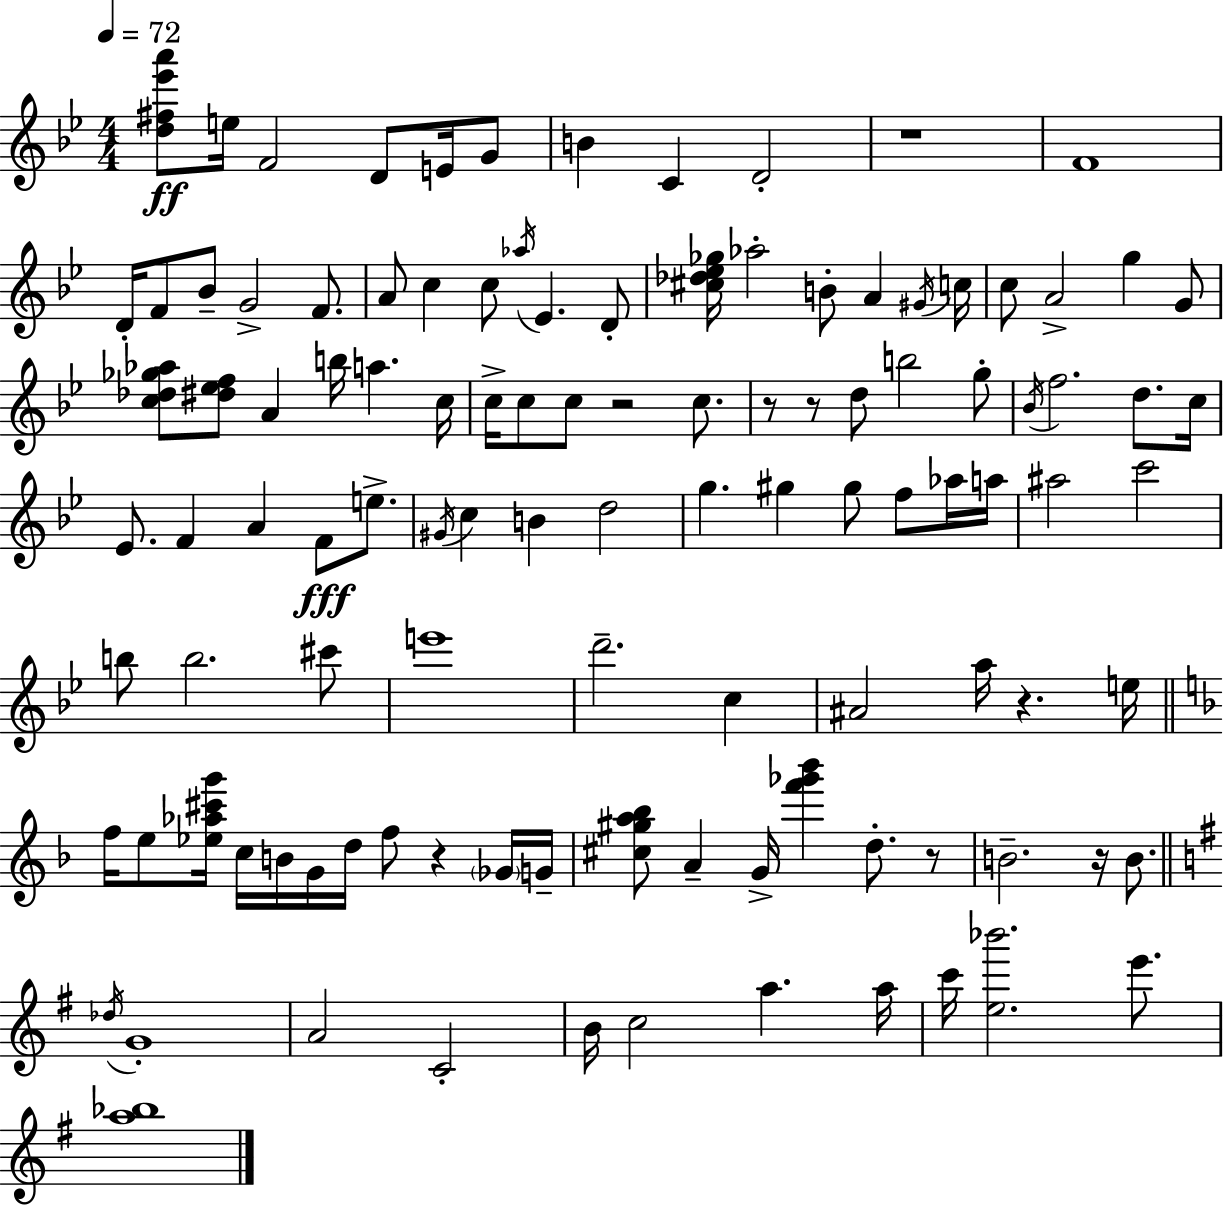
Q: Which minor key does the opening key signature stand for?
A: G minor